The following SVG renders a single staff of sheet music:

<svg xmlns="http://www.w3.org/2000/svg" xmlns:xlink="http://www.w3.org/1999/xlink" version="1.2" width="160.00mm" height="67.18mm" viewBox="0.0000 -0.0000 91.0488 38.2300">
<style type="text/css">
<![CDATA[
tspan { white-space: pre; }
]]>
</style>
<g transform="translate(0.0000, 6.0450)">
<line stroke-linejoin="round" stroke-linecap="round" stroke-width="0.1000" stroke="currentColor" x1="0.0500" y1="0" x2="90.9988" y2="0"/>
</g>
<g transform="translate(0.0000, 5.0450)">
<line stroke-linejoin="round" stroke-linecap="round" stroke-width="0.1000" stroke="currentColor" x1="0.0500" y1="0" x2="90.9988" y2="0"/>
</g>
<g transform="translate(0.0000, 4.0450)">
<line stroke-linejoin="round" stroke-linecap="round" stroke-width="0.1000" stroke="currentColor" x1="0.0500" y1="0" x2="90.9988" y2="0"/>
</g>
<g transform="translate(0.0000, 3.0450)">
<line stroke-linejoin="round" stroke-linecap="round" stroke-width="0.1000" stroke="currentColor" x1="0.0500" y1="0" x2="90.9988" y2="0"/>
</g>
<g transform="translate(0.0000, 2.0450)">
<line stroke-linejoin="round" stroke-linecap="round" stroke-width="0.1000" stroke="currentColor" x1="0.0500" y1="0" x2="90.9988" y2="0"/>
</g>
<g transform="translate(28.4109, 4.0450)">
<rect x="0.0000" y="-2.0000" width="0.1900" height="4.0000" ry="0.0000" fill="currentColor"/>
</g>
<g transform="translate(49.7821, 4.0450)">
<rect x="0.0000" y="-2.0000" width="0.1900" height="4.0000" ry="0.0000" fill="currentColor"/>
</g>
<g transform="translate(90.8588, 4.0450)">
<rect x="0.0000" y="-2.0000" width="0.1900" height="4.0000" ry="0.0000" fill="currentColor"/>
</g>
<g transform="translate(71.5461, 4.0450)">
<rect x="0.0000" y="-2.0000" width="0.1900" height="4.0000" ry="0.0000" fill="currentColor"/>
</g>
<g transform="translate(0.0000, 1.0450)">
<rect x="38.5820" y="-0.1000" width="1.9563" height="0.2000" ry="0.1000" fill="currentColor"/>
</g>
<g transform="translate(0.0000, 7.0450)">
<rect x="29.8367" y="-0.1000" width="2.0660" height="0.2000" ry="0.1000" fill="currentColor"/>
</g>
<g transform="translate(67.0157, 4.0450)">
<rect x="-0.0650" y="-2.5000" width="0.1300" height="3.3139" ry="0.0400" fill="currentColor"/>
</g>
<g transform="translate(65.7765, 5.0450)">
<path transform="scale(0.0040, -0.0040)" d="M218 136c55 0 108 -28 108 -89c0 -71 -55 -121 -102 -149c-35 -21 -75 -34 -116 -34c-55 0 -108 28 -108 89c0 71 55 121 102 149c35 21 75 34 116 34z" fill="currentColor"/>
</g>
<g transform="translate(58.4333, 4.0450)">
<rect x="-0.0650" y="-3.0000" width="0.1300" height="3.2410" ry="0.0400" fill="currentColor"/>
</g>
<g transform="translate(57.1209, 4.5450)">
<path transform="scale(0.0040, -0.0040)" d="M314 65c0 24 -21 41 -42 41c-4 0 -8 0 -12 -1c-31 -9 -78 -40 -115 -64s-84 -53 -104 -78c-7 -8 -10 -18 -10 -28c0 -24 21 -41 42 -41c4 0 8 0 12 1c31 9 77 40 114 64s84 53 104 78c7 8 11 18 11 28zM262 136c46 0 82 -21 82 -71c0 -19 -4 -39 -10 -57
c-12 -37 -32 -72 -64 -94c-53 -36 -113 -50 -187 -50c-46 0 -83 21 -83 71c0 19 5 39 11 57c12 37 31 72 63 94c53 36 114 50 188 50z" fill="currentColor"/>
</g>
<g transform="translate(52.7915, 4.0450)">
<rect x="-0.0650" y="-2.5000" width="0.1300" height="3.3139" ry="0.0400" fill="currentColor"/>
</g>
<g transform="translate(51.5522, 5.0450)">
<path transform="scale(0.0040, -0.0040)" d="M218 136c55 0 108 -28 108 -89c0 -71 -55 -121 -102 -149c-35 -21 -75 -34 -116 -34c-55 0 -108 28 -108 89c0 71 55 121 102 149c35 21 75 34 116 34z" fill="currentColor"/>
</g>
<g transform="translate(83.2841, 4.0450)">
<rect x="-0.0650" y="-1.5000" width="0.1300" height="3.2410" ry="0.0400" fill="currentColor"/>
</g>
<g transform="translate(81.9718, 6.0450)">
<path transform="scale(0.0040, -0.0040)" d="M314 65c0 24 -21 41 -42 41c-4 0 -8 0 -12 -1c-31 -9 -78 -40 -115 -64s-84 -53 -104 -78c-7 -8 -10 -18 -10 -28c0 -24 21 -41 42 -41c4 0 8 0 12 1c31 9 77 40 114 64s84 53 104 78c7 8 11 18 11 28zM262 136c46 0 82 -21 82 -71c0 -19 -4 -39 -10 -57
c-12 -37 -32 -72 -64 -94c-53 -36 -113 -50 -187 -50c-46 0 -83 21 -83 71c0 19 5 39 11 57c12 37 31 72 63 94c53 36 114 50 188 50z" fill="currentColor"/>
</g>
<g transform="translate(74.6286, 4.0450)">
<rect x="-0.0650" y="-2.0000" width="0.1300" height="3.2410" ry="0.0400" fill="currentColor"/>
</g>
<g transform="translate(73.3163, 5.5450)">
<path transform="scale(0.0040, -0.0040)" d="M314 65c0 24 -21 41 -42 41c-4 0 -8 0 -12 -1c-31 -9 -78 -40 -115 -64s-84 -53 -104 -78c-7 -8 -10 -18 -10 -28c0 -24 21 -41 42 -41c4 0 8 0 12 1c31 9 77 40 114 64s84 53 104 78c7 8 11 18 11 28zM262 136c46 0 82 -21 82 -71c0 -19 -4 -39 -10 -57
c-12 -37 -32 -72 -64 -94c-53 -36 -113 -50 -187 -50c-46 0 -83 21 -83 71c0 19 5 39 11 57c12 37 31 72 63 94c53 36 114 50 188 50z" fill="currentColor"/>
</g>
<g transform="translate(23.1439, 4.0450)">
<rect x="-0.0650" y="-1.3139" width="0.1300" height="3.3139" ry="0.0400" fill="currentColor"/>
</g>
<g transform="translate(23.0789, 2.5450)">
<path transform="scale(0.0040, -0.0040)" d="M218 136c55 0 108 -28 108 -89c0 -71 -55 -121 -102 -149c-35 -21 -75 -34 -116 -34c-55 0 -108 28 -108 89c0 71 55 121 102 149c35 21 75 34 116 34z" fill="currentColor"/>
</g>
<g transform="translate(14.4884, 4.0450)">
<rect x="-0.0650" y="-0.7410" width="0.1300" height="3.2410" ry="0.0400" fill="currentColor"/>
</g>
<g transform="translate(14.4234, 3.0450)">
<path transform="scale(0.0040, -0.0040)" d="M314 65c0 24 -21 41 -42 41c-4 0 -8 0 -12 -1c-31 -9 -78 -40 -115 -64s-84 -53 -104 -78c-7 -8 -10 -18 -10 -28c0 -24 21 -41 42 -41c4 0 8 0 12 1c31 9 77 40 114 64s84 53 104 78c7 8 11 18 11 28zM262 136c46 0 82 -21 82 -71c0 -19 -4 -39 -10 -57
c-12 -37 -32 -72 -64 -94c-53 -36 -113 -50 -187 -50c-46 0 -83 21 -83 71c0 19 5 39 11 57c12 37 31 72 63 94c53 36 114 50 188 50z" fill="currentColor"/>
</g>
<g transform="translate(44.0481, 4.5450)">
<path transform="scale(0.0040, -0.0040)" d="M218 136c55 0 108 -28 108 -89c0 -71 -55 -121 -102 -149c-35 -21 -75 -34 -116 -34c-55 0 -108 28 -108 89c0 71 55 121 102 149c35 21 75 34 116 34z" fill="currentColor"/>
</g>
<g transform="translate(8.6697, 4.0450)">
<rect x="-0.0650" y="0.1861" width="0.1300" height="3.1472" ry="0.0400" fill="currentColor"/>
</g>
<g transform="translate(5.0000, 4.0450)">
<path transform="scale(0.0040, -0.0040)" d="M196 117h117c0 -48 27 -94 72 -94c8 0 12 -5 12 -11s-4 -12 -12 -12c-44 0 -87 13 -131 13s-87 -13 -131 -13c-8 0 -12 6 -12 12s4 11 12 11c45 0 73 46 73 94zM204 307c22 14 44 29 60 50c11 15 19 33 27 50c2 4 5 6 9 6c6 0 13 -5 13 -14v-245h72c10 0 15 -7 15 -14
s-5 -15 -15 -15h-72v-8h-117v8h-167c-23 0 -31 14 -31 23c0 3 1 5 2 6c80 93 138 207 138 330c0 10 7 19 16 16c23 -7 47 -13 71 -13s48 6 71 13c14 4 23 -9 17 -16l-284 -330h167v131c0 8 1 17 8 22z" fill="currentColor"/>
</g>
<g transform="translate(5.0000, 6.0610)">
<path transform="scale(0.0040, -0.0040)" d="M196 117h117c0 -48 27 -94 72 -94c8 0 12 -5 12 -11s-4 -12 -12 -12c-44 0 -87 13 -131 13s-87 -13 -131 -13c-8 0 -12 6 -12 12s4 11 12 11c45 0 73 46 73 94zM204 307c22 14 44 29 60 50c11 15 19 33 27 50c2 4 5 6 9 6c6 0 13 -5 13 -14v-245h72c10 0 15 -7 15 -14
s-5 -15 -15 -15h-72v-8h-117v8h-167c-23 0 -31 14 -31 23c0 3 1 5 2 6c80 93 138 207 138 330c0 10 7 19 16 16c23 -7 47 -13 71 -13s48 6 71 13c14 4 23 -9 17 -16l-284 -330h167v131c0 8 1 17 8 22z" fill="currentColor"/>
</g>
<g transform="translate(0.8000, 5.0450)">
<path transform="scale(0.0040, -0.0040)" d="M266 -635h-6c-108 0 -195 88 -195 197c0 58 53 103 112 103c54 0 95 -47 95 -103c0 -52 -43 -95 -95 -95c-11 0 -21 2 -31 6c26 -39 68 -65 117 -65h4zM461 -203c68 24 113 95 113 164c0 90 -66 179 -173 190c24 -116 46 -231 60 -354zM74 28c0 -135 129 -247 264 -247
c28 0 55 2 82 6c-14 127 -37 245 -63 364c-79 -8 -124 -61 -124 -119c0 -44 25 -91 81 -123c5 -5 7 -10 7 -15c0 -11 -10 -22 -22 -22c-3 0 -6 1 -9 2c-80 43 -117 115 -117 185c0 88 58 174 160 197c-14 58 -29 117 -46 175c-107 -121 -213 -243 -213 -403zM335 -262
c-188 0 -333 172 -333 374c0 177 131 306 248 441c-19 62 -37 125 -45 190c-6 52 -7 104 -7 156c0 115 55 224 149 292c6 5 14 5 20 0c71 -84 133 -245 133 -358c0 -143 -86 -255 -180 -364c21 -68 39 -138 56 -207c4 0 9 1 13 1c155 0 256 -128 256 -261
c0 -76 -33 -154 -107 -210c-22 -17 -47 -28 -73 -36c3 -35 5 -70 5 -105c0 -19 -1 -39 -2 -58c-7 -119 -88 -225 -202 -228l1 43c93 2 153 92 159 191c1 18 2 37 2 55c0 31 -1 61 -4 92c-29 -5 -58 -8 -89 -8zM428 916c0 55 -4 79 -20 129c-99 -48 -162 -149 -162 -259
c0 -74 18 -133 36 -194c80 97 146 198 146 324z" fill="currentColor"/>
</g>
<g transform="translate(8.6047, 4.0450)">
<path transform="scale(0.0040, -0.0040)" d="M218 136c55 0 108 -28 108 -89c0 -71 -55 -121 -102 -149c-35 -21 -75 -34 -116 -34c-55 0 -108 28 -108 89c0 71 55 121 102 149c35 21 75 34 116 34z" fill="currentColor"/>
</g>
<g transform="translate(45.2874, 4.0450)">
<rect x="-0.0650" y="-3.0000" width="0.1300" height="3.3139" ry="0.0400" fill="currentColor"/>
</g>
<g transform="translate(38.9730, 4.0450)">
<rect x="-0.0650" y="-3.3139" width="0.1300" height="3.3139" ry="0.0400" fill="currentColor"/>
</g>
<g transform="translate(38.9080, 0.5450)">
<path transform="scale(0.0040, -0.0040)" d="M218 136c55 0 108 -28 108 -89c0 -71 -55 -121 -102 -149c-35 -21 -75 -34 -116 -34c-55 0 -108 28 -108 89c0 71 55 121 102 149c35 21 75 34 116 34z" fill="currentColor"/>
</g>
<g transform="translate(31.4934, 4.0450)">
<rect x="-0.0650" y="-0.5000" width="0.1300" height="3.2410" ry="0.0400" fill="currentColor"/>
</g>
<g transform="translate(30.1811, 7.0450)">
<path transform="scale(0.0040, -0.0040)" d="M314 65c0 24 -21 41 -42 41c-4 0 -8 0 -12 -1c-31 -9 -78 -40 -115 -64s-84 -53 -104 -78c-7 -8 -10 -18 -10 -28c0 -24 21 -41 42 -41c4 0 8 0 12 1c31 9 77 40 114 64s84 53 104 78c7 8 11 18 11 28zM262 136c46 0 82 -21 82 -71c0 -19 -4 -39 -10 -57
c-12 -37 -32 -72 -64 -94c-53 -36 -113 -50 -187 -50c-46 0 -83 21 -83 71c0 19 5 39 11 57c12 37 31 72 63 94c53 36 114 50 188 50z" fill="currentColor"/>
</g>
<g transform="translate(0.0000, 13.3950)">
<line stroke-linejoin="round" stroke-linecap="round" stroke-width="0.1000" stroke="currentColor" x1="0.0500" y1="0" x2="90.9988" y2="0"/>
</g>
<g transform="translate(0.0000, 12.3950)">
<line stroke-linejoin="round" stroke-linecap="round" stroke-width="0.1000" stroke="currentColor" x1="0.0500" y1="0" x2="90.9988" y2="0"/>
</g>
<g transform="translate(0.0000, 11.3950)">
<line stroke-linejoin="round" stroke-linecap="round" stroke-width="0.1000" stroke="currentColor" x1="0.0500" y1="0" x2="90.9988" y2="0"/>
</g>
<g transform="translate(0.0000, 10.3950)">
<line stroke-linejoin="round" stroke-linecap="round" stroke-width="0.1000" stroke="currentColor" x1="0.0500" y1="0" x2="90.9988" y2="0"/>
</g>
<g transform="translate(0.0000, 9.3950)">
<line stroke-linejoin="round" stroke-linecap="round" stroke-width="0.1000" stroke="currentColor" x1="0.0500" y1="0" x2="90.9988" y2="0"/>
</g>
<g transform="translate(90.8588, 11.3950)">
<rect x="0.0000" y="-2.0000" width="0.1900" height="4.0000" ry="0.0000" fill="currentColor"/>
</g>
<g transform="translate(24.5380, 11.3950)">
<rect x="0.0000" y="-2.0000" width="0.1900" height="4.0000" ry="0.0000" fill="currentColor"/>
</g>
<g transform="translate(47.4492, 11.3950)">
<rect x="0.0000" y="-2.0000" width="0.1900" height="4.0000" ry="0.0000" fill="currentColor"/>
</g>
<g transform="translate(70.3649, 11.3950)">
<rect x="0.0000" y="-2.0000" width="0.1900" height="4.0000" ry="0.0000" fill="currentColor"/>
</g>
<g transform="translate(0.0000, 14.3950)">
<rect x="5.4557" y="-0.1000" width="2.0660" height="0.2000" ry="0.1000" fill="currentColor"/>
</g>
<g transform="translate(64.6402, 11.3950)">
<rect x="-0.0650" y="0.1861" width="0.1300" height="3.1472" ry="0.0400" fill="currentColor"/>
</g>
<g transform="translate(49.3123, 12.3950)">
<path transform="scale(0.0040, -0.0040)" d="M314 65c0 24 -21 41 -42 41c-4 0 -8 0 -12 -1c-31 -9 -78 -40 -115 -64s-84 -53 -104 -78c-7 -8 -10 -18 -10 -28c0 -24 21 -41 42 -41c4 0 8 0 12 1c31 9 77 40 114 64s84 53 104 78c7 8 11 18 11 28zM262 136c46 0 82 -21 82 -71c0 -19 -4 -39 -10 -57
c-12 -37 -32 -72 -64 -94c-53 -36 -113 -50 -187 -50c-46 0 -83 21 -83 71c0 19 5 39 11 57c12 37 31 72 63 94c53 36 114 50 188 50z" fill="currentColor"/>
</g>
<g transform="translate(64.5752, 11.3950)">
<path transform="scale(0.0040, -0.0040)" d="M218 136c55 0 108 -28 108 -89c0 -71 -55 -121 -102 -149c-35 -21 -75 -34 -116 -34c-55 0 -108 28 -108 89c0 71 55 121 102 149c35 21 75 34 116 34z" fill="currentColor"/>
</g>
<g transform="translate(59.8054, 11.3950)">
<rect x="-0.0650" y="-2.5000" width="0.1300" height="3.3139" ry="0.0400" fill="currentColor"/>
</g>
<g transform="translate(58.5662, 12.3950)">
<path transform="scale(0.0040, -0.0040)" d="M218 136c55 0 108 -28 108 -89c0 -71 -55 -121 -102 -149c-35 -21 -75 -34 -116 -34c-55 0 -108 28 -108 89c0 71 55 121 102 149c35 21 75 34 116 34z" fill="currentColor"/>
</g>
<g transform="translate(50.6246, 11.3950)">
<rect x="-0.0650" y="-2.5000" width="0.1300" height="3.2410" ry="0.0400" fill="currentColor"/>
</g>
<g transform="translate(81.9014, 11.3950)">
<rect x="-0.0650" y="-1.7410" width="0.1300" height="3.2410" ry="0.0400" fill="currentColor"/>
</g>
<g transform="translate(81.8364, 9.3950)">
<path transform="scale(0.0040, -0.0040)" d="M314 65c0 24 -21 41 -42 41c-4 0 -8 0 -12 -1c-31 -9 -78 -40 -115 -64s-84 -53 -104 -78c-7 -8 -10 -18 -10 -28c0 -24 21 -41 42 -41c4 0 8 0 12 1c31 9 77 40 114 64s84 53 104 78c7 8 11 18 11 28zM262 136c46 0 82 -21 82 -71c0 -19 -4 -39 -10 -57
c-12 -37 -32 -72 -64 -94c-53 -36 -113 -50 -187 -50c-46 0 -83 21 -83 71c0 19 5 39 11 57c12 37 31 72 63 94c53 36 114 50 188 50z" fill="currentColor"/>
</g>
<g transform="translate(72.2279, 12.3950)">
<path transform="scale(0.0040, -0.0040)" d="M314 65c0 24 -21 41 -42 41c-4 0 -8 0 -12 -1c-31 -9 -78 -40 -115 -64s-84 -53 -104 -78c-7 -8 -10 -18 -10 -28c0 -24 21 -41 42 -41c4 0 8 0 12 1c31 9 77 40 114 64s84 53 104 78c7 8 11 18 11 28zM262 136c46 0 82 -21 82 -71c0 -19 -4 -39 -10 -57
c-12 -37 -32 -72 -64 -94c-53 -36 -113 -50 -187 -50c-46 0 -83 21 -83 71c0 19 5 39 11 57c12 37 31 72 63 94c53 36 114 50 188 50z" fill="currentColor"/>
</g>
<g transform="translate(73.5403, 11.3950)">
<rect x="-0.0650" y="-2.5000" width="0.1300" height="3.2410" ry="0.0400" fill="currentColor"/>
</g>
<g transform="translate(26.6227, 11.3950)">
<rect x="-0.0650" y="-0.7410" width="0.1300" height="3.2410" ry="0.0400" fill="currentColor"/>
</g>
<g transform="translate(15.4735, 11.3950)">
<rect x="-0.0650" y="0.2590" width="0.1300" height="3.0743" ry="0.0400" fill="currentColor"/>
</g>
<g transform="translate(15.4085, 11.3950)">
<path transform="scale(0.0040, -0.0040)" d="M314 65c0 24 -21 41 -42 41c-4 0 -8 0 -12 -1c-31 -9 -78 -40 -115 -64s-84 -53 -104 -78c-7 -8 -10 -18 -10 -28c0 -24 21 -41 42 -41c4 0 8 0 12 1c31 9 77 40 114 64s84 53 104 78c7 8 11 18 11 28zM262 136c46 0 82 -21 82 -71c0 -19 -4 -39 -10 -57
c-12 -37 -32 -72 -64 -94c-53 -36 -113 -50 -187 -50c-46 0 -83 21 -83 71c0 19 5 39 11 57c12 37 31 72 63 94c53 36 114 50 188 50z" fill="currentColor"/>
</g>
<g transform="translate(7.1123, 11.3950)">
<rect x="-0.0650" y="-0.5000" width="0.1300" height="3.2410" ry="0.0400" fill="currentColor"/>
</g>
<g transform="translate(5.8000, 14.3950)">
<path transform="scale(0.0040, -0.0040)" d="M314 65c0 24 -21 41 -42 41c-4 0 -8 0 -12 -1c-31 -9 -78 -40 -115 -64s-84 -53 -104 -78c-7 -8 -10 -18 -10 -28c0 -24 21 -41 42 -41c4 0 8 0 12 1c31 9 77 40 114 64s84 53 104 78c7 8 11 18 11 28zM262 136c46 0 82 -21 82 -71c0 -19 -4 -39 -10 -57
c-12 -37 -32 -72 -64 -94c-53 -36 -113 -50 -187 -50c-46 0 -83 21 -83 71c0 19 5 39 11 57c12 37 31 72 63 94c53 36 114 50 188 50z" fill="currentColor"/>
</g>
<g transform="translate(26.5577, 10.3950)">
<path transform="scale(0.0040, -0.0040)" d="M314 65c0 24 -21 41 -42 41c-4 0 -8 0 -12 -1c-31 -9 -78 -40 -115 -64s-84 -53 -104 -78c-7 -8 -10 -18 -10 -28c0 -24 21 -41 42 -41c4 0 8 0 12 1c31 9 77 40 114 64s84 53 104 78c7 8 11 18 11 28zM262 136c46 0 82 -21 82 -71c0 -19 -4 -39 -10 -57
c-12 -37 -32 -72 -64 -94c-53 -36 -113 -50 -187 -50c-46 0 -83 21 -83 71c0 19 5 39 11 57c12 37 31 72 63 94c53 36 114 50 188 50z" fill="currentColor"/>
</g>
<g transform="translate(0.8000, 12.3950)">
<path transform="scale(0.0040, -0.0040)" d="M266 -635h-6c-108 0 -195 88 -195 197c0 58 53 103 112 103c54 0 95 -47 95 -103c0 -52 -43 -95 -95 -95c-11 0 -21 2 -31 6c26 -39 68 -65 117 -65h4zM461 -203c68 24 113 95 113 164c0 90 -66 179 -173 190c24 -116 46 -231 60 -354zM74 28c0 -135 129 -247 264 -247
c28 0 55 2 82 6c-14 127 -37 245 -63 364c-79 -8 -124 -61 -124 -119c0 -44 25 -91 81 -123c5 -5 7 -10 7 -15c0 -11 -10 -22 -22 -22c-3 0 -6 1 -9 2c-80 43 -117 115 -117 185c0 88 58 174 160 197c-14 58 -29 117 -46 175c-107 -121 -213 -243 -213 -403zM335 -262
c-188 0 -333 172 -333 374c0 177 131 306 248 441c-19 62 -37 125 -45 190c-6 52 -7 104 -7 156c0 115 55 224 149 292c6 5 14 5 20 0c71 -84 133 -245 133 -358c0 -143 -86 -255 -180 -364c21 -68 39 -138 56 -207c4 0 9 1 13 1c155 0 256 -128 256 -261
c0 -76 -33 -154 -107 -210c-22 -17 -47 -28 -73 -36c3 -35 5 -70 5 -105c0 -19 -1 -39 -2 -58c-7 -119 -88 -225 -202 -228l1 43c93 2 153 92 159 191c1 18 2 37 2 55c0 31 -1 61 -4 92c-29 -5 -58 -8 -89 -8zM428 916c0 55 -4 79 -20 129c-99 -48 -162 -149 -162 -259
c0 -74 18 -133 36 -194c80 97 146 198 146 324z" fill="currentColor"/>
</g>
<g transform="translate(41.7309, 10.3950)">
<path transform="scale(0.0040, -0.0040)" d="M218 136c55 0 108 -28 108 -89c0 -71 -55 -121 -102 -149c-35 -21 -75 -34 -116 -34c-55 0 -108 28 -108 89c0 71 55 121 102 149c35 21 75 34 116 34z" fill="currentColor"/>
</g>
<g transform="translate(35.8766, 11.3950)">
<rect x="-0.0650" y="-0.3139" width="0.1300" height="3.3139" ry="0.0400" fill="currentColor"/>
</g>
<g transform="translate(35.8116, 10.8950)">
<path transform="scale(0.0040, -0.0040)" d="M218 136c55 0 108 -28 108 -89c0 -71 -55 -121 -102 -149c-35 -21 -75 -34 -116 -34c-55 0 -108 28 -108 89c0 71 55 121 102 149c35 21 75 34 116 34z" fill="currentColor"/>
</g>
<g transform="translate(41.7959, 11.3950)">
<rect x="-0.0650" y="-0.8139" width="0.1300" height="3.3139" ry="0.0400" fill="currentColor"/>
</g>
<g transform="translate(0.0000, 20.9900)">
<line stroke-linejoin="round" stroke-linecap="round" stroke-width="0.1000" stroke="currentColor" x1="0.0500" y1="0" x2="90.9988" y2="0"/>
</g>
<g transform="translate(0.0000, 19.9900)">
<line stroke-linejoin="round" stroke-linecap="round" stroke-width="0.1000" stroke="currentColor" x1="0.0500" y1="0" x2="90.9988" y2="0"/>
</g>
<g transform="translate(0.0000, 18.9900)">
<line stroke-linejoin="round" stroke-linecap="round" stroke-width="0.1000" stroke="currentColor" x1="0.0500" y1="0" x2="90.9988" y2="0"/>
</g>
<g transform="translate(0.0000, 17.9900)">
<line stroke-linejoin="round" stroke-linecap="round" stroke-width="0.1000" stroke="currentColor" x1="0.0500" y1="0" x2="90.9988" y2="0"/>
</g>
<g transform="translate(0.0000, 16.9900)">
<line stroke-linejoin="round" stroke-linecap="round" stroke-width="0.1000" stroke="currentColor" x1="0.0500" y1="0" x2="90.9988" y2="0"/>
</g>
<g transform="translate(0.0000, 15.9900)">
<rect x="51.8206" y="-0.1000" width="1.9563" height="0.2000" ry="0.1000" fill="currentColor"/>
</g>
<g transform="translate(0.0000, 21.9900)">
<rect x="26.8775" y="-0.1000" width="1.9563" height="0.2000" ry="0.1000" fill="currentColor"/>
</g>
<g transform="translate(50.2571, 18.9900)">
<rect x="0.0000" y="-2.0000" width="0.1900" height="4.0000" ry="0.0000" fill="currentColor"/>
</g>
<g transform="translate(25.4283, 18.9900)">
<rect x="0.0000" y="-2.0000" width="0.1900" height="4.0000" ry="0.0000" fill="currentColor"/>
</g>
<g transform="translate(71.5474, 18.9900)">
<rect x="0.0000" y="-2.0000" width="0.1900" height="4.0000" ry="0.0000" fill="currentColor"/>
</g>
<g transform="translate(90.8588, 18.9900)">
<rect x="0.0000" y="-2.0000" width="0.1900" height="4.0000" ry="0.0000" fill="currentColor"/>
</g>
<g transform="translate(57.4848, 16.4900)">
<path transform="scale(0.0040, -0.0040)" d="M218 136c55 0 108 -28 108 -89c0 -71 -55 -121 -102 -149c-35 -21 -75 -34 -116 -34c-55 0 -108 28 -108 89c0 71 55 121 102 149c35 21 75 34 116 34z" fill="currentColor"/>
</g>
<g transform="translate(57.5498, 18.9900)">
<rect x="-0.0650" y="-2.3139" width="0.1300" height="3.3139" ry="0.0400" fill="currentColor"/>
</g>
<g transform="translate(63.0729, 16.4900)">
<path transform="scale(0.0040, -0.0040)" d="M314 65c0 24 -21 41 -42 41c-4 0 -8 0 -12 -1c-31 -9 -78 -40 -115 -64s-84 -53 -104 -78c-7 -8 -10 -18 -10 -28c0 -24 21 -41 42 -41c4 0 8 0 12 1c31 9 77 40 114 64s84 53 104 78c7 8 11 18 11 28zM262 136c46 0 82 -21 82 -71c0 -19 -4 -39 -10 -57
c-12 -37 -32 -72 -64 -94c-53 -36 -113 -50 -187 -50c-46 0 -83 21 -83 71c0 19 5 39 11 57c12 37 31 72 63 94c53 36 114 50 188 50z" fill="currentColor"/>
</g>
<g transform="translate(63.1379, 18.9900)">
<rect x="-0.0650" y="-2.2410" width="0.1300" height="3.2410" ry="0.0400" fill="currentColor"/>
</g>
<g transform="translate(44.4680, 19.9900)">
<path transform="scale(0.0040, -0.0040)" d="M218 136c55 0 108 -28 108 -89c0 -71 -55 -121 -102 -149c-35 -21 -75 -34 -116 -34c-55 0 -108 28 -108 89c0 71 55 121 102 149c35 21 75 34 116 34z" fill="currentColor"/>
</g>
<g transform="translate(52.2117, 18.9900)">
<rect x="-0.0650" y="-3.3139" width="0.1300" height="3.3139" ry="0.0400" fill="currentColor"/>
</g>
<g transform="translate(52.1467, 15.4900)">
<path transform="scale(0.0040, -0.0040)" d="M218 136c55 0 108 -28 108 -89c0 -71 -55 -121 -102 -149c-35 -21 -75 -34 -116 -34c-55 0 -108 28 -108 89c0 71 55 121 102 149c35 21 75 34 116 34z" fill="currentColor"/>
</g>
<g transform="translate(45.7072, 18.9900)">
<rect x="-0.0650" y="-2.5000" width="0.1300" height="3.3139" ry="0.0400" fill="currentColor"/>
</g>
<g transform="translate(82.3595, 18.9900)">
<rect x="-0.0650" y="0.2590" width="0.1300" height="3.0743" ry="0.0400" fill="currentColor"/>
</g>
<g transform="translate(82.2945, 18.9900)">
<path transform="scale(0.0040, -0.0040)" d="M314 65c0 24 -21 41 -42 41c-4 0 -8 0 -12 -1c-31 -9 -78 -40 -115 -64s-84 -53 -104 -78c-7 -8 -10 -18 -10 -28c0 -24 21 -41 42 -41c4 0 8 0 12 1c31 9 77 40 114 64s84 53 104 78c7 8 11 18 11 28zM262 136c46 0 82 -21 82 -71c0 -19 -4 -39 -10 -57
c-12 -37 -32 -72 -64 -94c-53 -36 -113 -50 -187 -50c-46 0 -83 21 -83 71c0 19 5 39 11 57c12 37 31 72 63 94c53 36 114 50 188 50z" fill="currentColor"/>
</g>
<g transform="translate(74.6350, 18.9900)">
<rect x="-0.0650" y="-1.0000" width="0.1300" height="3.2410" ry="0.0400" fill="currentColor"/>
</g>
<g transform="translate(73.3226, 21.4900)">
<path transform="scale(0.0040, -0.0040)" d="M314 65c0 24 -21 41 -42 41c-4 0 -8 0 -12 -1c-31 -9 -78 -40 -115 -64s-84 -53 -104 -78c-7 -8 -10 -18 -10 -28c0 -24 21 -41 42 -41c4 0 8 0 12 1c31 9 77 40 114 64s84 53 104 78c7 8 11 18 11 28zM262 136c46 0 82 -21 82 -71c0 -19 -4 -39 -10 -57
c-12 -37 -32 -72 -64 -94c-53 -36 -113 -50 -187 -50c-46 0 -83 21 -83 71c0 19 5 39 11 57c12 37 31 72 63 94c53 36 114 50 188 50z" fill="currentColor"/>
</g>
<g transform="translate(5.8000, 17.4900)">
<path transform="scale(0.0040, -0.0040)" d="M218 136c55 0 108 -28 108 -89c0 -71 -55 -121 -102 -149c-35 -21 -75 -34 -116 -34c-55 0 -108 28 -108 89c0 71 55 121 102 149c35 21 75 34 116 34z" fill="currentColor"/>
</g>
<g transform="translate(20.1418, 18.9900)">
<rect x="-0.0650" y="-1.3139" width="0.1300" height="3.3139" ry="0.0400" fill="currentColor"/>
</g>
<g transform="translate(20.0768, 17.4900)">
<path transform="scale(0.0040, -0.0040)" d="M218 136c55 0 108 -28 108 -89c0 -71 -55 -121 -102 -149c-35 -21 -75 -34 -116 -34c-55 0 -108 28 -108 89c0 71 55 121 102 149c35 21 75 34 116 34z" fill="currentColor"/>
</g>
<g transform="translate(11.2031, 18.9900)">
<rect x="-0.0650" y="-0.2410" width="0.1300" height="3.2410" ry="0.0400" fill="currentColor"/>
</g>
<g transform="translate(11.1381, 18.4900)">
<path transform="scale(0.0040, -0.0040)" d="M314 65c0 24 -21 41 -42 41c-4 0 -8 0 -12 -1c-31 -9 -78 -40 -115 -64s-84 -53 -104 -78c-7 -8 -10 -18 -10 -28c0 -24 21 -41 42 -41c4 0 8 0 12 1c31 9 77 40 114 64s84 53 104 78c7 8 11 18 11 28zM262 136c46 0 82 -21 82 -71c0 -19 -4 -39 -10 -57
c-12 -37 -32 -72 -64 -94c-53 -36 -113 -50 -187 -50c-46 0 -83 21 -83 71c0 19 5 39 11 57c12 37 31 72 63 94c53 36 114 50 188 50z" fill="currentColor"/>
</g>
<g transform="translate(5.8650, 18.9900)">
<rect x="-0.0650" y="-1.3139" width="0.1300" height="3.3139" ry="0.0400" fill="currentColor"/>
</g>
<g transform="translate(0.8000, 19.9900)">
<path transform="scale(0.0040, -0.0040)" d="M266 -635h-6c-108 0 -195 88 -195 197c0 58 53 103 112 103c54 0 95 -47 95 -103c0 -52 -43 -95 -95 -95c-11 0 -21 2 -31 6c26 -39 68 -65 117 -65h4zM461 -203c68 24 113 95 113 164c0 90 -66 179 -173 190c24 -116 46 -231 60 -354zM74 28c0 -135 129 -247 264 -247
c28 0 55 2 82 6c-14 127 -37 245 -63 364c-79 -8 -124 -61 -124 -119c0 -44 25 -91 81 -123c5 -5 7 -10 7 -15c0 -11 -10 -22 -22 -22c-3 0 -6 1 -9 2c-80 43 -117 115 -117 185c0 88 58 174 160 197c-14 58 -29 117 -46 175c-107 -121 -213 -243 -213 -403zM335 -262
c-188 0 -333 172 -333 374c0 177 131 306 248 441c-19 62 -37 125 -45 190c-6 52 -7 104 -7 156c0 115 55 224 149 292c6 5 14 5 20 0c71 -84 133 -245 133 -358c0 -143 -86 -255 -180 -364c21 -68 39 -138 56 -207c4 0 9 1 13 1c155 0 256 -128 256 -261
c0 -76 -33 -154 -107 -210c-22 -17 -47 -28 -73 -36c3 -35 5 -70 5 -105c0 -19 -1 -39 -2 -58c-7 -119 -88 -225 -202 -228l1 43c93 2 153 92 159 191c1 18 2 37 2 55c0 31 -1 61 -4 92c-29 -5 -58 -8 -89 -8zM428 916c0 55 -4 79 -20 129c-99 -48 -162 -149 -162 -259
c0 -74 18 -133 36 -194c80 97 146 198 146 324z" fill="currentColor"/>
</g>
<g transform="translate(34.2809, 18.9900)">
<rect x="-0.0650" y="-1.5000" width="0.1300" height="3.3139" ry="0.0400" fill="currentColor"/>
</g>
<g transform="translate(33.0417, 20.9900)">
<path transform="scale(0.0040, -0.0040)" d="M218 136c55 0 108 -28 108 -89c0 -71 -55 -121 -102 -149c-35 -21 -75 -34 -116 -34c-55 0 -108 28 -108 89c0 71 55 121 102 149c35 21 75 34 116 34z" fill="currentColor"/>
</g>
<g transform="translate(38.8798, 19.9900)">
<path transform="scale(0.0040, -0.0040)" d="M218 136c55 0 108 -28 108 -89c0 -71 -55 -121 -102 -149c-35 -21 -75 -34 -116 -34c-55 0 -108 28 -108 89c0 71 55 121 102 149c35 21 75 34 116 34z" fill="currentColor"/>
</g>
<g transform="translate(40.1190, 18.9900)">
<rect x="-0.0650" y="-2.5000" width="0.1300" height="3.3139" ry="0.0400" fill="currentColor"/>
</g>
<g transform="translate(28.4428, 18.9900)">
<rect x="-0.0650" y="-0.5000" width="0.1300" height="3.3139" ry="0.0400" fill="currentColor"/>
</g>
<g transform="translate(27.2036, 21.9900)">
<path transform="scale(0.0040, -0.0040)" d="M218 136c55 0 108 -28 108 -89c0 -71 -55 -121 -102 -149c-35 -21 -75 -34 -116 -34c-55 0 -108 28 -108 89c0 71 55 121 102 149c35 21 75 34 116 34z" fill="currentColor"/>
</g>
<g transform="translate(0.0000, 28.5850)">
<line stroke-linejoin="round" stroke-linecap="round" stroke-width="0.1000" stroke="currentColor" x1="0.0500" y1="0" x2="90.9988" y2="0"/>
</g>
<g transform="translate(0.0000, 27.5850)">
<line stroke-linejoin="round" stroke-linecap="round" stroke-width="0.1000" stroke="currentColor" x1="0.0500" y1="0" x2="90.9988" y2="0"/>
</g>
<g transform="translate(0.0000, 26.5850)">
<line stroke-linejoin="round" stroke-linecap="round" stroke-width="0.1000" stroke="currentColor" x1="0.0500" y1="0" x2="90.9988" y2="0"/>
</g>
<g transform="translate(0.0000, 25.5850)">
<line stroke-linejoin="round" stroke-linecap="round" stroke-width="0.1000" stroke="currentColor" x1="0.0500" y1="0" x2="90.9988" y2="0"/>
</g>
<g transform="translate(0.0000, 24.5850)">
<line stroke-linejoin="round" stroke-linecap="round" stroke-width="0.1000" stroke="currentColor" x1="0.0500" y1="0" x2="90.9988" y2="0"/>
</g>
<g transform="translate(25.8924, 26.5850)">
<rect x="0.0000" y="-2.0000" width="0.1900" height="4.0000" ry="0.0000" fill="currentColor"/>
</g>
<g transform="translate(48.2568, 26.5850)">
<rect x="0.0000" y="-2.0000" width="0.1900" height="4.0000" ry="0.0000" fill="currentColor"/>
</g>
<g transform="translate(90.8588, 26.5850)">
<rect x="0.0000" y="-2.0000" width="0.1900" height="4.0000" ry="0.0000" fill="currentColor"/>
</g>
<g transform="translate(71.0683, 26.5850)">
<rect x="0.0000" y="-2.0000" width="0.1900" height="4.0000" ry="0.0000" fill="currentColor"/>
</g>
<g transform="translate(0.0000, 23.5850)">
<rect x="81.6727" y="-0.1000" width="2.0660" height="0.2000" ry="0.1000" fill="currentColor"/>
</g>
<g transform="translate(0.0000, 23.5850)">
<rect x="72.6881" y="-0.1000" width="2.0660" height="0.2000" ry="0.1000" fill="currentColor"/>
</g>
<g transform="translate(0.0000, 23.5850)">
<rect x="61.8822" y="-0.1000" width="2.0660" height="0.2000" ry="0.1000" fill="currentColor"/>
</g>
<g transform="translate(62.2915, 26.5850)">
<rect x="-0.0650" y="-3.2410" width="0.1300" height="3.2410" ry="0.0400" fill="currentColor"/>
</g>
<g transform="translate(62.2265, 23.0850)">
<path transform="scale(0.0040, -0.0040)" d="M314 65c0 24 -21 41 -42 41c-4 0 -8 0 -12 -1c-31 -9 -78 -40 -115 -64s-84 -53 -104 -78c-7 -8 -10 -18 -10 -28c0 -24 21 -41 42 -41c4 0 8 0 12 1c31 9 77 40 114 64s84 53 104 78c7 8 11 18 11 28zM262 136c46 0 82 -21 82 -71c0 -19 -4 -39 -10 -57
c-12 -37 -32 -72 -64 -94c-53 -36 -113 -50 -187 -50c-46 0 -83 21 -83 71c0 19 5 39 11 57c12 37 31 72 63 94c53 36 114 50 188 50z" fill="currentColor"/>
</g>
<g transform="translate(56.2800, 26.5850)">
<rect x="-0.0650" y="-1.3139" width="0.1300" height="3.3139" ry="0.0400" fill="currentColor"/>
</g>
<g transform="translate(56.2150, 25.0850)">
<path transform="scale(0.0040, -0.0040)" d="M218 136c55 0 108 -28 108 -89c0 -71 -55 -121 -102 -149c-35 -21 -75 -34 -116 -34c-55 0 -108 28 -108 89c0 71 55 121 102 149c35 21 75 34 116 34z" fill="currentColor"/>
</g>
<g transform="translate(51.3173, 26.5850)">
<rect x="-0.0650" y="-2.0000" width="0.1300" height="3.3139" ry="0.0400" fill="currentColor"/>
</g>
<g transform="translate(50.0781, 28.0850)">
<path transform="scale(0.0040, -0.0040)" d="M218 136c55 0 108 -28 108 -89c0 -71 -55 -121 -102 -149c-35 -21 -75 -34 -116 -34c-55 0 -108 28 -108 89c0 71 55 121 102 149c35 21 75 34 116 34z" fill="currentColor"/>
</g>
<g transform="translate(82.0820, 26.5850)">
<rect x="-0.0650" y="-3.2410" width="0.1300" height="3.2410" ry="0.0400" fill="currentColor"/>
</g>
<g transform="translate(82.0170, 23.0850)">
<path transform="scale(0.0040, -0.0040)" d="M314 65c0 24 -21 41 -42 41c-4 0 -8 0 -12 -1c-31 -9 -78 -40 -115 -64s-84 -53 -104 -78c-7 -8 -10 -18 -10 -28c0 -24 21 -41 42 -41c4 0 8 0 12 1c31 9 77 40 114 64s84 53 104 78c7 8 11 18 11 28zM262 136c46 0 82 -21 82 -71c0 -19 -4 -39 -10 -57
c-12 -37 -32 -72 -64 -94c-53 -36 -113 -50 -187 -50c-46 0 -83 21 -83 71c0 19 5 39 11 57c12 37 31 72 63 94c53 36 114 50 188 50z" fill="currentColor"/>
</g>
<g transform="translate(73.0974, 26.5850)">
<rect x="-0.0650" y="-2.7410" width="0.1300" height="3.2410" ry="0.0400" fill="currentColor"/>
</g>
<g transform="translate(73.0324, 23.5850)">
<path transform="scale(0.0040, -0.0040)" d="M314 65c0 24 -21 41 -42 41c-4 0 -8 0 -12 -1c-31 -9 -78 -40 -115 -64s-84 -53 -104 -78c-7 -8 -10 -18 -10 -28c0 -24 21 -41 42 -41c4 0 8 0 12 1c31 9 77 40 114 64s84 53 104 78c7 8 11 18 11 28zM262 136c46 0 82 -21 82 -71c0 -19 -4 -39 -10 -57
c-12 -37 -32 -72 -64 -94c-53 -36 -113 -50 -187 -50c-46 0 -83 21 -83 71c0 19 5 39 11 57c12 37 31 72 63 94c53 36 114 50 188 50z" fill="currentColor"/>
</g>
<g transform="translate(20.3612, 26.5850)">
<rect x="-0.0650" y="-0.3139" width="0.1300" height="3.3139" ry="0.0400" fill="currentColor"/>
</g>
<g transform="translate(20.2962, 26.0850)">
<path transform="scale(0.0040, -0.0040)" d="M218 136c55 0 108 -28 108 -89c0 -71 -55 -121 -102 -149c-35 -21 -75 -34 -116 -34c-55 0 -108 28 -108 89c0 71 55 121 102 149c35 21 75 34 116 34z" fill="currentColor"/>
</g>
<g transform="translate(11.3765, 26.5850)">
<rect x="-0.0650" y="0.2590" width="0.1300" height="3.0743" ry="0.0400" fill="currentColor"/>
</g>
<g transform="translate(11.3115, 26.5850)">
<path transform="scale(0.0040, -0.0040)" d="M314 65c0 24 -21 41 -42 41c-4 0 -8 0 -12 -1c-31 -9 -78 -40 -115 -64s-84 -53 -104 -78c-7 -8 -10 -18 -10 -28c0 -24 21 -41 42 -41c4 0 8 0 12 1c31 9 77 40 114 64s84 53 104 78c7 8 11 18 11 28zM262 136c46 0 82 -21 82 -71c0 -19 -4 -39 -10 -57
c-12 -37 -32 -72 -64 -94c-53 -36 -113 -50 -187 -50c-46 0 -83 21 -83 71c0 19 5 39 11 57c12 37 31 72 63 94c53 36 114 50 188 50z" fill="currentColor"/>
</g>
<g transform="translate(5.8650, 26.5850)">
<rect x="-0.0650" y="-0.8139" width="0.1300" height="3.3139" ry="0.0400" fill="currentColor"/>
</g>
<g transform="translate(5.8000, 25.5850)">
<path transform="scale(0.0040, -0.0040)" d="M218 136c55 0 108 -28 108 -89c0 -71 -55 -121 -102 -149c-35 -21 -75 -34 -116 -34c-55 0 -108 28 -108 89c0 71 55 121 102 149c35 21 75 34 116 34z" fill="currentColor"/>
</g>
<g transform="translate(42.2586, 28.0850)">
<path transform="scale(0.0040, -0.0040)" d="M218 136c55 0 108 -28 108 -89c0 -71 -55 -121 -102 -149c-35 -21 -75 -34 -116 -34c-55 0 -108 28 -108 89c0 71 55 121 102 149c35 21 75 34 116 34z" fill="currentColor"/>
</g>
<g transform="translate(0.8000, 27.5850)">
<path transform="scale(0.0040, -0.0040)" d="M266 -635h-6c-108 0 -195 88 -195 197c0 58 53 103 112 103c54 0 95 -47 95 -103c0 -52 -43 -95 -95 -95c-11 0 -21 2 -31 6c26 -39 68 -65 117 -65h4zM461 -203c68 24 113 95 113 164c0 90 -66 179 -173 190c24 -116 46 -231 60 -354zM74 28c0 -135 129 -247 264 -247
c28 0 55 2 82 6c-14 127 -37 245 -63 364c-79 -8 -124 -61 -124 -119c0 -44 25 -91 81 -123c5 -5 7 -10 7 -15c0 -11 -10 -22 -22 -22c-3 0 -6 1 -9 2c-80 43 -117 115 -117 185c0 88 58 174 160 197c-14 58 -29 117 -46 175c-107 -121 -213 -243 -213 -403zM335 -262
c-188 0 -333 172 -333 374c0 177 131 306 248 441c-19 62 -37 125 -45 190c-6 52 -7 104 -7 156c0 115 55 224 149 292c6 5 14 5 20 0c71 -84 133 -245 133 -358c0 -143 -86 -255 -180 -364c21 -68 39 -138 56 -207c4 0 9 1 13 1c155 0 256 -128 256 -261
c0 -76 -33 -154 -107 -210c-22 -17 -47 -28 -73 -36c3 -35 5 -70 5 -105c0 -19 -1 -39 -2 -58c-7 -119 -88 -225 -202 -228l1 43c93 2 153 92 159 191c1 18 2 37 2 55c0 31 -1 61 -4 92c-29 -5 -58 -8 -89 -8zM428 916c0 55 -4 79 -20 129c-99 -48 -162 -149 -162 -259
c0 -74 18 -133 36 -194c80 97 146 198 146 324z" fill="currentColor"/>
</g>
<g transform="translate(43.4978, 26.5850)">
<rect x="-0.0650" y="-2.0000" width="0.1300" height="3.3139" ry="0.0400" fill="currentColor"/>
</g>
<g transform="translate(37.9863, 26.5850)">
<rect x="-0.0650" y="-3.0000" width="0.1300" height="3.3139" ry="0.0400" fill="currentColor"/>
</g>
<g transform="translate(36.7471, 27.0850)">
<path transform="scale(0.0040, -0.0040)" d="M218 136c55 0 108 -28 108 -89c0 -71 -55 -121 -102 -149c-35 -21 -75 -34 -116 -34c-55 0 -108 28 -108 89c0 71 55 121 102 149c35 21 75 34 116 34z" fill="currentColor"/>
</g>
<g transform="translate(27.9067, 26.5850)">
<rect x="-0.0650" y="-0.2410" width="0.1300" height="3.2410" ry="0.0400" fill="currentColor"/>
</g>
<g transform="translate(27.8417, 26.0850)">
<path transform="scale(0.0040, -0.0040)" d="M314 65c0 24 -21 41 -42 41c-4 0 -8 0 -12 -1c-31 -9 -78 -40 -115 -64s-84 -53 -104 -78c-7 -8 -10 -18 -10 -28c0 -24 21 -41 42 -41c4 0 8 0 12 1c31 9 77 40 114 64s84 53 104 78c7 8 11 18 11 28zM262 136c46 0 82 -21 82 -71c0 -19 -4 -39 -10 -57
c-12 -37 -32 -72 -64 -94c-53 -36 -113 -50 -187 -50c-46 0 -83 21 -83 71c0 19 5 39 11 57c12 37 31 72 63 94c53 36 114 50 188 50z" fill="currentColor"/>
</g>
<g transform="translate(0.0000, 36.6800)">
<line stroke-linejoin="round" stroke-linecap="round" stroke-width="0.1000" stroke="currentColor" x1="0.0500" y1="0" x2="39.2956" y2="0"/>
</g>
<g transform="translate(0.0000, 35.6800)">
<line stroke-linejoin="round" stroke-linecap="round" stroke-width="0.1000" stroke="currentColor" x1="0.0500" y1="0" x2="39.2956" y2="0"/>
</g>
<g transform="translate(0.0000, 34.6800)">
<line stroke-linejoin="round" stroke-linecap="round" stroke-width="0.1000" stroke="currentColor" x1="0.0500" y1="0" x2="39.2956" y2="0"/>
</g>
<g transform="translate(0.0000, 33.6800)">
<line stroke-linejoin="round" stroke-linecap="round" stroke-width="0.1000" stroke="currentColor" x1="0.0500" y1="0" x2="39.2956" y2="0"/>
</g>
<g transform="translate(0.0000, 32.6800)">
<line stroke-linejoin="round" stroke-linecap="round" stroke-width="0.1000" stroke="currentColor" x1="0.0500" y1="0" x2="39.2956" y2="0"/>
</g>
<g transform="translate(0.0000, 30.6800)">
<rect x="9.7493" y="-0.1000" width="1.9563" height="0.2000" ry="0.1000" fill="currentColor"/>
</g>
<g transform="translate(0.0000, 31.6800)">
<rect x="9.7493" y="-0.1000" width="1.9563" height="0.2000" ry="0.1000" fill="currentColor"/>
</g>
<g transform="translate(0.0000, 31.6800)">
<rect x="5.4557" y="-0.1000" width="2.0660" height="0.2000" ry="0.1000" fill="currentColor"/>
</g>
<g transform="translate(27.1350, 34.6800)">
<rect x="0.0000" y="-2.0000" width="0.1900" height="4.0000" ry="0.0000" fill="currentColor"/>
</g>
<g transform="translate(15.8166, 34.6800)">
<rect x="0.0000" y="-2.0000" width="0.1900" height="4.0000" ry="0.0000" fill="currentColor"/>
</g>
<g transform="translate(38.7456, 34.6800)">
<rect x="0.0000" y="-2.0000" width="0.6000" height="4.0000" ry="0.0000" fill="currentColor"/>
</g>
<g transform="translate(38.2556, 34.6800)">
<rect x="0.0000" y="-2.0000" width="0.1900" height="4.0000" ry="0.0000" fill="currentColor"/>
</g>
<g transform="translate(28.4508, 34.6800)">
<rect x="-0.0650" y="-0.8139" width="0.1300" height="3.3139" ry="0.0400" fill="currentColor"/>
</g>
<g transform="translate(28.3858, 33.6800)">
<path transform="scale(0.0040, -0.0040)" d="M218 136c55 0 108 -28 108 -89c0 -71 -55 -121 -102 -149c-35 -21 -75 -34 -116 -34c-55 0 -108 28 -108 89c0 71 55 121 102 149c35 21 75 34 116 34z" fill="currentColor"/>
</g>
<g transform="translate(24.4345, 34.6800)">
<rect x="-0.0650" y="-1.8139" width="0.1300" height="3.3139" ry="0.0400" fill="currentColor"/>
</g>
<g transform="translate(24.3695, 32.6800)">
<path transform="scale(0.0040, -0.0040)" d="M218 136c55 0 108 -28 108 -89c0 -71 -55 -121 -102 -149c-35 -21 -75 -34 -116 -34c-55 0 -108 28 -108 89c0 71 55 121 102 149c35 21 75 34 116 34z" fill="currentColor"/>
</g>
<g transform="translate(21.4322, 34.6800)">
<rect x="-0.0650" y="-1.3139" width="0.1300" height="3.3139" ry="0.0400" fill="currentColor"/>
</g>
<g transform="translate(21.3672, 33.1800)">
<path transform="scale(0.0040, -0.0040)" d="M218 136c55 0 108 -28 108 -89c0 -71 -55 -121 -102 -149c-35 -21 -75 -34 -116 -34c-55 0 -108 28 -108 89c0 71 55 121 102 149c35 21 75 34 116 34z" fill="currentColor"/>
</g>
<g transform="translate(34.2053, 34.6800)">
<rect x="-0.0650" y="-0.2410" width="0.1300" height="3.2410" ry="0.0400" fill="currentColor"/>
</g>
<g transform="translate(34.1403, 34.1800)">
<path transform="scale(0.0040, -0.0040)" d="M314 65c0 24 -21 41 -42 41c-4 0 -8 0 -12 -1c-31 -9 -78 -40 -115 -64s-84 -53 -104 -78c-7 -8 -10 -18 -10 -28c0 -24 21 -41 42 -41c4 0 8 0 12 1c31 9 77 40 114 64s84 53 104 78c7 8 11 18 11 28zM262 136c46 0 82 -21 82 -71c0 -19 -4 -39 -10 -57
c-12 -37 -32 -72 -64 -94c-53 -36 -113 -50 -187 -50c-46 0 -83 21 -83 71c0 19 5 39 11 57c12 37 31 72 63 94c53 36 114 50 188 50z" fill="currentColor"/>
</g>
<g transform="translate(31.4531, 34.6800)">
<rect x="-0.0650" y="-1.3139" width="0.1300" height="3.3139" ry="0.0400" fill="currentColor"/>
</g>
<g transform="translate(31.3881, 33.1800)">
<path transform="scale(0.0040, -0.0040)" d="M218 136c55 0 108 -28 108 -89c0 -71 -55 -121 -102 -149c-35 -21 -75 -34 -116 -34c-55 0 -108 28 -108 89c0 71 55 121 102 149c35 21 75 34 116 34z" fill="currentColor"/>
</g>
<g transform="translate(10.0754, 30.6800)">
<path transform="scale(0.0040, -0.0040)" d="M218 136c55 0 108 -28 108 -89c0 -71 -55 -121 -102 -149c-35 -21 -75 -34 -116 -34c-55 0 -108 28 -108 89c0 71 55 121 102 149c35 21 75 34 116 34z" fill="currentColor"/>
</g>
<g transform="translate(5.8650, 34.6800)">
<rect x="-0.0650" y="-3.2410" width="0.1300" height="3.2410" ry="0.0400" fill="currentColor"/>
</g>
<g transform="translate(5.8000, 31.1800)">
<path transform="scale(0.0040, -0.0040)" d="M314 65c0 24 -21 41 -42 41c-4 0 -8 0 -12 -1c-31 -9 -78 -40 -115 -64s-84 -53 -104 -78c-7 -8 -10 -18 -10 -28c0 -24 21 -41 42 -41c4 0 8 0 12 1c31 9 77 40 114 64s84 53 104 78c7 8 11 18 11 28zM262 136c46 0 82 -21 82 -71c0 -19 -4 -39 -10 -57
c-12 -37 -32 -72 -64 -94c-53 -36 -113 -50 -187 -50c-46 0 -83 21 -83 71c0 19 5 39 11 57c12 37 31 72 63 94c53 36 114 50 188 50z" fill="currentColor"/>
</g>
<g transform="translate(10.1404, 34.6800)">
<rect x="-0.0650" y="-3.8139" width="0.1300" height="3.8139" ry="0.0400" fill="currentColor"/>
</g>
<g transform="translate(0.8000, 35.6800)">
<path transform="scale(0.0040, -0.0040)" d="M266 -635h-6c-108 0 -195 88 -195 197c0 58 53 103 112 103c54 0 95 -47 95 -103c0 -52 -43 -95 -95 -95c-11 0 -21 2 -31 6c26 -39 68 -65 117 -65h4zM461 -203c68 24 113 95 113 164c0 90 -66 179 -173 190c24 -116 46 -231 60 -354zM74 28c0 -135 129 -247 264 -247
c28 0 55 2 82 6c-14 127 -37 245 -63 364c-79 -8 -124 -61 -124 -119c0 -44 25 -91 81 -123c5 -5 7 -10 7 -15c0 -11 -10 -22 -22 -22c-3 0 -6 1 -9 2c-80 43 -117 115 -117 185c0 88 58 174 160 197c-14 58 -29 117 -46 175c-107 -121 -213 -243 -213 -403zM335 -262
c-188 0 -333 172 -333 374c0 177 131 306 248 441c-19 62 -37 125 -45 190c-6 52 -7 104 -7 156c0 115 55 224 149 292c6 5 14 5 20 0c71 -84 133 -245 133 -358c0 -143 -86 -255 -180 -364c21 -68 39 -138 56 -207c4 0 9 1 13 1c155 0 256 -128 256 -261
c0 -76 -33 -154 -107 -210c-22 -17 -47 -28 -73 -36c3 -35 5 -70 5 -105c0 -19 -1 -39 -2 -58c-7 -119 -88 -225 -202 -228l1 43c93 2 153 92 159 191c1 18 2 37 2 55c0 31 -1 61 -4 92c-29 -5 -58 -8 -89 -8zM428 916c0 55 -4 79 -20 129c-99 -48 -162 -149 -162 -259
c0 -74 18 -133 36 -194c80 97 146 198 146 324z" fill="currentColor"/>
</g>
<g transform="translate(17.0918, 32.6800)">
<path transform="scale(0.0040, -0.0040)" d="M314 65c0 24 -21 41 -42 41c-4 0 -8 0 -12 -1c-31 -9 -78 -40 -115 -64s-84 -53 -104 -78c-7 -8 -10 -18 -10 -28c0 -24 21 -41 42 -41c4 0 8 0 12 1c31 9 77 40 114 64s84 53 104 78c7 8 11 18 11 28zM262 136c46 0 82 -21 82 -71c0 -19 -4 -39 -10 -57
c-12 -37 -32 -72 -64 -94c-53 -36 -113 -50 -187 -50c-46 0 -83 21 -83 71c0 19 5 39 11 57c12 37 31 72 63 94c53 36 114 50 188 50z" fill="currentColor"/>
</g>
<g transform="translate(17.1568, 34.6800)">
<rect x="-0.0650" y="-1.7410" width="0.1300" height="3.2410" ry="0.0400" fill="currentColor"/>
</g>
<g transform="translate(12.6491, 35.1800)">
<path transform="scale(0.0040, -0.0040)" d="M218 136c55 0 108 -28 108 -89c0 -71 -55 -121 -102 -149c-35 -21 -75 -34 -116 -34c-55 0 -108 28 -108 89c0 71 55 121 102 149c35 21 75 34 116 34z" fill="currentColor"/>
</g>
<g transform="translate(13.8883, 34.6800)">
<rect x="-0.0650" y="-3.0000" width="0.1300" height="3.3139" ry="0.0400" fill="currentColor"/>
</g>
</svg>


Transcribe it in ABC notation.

X:1
T:
M:4/4
L:1/8
K:C
B2 d4 e2 | C4 b2 A2 | G2 A4 G2 | F4 E4 |
C4 B4 | d4 c2 d2 | G4 G2 B2 | G4 f4 |
e2 c4 e2 | C2 E2 G2 G2 | b2 g2 g4 | D4 B4 |
d2 B4 c2 | c4 A2 F2 | F2 e2 b4 | a4 b4 |
b4 c'2 A2 | f4 e2 f2 | d2 e2 c4 |]